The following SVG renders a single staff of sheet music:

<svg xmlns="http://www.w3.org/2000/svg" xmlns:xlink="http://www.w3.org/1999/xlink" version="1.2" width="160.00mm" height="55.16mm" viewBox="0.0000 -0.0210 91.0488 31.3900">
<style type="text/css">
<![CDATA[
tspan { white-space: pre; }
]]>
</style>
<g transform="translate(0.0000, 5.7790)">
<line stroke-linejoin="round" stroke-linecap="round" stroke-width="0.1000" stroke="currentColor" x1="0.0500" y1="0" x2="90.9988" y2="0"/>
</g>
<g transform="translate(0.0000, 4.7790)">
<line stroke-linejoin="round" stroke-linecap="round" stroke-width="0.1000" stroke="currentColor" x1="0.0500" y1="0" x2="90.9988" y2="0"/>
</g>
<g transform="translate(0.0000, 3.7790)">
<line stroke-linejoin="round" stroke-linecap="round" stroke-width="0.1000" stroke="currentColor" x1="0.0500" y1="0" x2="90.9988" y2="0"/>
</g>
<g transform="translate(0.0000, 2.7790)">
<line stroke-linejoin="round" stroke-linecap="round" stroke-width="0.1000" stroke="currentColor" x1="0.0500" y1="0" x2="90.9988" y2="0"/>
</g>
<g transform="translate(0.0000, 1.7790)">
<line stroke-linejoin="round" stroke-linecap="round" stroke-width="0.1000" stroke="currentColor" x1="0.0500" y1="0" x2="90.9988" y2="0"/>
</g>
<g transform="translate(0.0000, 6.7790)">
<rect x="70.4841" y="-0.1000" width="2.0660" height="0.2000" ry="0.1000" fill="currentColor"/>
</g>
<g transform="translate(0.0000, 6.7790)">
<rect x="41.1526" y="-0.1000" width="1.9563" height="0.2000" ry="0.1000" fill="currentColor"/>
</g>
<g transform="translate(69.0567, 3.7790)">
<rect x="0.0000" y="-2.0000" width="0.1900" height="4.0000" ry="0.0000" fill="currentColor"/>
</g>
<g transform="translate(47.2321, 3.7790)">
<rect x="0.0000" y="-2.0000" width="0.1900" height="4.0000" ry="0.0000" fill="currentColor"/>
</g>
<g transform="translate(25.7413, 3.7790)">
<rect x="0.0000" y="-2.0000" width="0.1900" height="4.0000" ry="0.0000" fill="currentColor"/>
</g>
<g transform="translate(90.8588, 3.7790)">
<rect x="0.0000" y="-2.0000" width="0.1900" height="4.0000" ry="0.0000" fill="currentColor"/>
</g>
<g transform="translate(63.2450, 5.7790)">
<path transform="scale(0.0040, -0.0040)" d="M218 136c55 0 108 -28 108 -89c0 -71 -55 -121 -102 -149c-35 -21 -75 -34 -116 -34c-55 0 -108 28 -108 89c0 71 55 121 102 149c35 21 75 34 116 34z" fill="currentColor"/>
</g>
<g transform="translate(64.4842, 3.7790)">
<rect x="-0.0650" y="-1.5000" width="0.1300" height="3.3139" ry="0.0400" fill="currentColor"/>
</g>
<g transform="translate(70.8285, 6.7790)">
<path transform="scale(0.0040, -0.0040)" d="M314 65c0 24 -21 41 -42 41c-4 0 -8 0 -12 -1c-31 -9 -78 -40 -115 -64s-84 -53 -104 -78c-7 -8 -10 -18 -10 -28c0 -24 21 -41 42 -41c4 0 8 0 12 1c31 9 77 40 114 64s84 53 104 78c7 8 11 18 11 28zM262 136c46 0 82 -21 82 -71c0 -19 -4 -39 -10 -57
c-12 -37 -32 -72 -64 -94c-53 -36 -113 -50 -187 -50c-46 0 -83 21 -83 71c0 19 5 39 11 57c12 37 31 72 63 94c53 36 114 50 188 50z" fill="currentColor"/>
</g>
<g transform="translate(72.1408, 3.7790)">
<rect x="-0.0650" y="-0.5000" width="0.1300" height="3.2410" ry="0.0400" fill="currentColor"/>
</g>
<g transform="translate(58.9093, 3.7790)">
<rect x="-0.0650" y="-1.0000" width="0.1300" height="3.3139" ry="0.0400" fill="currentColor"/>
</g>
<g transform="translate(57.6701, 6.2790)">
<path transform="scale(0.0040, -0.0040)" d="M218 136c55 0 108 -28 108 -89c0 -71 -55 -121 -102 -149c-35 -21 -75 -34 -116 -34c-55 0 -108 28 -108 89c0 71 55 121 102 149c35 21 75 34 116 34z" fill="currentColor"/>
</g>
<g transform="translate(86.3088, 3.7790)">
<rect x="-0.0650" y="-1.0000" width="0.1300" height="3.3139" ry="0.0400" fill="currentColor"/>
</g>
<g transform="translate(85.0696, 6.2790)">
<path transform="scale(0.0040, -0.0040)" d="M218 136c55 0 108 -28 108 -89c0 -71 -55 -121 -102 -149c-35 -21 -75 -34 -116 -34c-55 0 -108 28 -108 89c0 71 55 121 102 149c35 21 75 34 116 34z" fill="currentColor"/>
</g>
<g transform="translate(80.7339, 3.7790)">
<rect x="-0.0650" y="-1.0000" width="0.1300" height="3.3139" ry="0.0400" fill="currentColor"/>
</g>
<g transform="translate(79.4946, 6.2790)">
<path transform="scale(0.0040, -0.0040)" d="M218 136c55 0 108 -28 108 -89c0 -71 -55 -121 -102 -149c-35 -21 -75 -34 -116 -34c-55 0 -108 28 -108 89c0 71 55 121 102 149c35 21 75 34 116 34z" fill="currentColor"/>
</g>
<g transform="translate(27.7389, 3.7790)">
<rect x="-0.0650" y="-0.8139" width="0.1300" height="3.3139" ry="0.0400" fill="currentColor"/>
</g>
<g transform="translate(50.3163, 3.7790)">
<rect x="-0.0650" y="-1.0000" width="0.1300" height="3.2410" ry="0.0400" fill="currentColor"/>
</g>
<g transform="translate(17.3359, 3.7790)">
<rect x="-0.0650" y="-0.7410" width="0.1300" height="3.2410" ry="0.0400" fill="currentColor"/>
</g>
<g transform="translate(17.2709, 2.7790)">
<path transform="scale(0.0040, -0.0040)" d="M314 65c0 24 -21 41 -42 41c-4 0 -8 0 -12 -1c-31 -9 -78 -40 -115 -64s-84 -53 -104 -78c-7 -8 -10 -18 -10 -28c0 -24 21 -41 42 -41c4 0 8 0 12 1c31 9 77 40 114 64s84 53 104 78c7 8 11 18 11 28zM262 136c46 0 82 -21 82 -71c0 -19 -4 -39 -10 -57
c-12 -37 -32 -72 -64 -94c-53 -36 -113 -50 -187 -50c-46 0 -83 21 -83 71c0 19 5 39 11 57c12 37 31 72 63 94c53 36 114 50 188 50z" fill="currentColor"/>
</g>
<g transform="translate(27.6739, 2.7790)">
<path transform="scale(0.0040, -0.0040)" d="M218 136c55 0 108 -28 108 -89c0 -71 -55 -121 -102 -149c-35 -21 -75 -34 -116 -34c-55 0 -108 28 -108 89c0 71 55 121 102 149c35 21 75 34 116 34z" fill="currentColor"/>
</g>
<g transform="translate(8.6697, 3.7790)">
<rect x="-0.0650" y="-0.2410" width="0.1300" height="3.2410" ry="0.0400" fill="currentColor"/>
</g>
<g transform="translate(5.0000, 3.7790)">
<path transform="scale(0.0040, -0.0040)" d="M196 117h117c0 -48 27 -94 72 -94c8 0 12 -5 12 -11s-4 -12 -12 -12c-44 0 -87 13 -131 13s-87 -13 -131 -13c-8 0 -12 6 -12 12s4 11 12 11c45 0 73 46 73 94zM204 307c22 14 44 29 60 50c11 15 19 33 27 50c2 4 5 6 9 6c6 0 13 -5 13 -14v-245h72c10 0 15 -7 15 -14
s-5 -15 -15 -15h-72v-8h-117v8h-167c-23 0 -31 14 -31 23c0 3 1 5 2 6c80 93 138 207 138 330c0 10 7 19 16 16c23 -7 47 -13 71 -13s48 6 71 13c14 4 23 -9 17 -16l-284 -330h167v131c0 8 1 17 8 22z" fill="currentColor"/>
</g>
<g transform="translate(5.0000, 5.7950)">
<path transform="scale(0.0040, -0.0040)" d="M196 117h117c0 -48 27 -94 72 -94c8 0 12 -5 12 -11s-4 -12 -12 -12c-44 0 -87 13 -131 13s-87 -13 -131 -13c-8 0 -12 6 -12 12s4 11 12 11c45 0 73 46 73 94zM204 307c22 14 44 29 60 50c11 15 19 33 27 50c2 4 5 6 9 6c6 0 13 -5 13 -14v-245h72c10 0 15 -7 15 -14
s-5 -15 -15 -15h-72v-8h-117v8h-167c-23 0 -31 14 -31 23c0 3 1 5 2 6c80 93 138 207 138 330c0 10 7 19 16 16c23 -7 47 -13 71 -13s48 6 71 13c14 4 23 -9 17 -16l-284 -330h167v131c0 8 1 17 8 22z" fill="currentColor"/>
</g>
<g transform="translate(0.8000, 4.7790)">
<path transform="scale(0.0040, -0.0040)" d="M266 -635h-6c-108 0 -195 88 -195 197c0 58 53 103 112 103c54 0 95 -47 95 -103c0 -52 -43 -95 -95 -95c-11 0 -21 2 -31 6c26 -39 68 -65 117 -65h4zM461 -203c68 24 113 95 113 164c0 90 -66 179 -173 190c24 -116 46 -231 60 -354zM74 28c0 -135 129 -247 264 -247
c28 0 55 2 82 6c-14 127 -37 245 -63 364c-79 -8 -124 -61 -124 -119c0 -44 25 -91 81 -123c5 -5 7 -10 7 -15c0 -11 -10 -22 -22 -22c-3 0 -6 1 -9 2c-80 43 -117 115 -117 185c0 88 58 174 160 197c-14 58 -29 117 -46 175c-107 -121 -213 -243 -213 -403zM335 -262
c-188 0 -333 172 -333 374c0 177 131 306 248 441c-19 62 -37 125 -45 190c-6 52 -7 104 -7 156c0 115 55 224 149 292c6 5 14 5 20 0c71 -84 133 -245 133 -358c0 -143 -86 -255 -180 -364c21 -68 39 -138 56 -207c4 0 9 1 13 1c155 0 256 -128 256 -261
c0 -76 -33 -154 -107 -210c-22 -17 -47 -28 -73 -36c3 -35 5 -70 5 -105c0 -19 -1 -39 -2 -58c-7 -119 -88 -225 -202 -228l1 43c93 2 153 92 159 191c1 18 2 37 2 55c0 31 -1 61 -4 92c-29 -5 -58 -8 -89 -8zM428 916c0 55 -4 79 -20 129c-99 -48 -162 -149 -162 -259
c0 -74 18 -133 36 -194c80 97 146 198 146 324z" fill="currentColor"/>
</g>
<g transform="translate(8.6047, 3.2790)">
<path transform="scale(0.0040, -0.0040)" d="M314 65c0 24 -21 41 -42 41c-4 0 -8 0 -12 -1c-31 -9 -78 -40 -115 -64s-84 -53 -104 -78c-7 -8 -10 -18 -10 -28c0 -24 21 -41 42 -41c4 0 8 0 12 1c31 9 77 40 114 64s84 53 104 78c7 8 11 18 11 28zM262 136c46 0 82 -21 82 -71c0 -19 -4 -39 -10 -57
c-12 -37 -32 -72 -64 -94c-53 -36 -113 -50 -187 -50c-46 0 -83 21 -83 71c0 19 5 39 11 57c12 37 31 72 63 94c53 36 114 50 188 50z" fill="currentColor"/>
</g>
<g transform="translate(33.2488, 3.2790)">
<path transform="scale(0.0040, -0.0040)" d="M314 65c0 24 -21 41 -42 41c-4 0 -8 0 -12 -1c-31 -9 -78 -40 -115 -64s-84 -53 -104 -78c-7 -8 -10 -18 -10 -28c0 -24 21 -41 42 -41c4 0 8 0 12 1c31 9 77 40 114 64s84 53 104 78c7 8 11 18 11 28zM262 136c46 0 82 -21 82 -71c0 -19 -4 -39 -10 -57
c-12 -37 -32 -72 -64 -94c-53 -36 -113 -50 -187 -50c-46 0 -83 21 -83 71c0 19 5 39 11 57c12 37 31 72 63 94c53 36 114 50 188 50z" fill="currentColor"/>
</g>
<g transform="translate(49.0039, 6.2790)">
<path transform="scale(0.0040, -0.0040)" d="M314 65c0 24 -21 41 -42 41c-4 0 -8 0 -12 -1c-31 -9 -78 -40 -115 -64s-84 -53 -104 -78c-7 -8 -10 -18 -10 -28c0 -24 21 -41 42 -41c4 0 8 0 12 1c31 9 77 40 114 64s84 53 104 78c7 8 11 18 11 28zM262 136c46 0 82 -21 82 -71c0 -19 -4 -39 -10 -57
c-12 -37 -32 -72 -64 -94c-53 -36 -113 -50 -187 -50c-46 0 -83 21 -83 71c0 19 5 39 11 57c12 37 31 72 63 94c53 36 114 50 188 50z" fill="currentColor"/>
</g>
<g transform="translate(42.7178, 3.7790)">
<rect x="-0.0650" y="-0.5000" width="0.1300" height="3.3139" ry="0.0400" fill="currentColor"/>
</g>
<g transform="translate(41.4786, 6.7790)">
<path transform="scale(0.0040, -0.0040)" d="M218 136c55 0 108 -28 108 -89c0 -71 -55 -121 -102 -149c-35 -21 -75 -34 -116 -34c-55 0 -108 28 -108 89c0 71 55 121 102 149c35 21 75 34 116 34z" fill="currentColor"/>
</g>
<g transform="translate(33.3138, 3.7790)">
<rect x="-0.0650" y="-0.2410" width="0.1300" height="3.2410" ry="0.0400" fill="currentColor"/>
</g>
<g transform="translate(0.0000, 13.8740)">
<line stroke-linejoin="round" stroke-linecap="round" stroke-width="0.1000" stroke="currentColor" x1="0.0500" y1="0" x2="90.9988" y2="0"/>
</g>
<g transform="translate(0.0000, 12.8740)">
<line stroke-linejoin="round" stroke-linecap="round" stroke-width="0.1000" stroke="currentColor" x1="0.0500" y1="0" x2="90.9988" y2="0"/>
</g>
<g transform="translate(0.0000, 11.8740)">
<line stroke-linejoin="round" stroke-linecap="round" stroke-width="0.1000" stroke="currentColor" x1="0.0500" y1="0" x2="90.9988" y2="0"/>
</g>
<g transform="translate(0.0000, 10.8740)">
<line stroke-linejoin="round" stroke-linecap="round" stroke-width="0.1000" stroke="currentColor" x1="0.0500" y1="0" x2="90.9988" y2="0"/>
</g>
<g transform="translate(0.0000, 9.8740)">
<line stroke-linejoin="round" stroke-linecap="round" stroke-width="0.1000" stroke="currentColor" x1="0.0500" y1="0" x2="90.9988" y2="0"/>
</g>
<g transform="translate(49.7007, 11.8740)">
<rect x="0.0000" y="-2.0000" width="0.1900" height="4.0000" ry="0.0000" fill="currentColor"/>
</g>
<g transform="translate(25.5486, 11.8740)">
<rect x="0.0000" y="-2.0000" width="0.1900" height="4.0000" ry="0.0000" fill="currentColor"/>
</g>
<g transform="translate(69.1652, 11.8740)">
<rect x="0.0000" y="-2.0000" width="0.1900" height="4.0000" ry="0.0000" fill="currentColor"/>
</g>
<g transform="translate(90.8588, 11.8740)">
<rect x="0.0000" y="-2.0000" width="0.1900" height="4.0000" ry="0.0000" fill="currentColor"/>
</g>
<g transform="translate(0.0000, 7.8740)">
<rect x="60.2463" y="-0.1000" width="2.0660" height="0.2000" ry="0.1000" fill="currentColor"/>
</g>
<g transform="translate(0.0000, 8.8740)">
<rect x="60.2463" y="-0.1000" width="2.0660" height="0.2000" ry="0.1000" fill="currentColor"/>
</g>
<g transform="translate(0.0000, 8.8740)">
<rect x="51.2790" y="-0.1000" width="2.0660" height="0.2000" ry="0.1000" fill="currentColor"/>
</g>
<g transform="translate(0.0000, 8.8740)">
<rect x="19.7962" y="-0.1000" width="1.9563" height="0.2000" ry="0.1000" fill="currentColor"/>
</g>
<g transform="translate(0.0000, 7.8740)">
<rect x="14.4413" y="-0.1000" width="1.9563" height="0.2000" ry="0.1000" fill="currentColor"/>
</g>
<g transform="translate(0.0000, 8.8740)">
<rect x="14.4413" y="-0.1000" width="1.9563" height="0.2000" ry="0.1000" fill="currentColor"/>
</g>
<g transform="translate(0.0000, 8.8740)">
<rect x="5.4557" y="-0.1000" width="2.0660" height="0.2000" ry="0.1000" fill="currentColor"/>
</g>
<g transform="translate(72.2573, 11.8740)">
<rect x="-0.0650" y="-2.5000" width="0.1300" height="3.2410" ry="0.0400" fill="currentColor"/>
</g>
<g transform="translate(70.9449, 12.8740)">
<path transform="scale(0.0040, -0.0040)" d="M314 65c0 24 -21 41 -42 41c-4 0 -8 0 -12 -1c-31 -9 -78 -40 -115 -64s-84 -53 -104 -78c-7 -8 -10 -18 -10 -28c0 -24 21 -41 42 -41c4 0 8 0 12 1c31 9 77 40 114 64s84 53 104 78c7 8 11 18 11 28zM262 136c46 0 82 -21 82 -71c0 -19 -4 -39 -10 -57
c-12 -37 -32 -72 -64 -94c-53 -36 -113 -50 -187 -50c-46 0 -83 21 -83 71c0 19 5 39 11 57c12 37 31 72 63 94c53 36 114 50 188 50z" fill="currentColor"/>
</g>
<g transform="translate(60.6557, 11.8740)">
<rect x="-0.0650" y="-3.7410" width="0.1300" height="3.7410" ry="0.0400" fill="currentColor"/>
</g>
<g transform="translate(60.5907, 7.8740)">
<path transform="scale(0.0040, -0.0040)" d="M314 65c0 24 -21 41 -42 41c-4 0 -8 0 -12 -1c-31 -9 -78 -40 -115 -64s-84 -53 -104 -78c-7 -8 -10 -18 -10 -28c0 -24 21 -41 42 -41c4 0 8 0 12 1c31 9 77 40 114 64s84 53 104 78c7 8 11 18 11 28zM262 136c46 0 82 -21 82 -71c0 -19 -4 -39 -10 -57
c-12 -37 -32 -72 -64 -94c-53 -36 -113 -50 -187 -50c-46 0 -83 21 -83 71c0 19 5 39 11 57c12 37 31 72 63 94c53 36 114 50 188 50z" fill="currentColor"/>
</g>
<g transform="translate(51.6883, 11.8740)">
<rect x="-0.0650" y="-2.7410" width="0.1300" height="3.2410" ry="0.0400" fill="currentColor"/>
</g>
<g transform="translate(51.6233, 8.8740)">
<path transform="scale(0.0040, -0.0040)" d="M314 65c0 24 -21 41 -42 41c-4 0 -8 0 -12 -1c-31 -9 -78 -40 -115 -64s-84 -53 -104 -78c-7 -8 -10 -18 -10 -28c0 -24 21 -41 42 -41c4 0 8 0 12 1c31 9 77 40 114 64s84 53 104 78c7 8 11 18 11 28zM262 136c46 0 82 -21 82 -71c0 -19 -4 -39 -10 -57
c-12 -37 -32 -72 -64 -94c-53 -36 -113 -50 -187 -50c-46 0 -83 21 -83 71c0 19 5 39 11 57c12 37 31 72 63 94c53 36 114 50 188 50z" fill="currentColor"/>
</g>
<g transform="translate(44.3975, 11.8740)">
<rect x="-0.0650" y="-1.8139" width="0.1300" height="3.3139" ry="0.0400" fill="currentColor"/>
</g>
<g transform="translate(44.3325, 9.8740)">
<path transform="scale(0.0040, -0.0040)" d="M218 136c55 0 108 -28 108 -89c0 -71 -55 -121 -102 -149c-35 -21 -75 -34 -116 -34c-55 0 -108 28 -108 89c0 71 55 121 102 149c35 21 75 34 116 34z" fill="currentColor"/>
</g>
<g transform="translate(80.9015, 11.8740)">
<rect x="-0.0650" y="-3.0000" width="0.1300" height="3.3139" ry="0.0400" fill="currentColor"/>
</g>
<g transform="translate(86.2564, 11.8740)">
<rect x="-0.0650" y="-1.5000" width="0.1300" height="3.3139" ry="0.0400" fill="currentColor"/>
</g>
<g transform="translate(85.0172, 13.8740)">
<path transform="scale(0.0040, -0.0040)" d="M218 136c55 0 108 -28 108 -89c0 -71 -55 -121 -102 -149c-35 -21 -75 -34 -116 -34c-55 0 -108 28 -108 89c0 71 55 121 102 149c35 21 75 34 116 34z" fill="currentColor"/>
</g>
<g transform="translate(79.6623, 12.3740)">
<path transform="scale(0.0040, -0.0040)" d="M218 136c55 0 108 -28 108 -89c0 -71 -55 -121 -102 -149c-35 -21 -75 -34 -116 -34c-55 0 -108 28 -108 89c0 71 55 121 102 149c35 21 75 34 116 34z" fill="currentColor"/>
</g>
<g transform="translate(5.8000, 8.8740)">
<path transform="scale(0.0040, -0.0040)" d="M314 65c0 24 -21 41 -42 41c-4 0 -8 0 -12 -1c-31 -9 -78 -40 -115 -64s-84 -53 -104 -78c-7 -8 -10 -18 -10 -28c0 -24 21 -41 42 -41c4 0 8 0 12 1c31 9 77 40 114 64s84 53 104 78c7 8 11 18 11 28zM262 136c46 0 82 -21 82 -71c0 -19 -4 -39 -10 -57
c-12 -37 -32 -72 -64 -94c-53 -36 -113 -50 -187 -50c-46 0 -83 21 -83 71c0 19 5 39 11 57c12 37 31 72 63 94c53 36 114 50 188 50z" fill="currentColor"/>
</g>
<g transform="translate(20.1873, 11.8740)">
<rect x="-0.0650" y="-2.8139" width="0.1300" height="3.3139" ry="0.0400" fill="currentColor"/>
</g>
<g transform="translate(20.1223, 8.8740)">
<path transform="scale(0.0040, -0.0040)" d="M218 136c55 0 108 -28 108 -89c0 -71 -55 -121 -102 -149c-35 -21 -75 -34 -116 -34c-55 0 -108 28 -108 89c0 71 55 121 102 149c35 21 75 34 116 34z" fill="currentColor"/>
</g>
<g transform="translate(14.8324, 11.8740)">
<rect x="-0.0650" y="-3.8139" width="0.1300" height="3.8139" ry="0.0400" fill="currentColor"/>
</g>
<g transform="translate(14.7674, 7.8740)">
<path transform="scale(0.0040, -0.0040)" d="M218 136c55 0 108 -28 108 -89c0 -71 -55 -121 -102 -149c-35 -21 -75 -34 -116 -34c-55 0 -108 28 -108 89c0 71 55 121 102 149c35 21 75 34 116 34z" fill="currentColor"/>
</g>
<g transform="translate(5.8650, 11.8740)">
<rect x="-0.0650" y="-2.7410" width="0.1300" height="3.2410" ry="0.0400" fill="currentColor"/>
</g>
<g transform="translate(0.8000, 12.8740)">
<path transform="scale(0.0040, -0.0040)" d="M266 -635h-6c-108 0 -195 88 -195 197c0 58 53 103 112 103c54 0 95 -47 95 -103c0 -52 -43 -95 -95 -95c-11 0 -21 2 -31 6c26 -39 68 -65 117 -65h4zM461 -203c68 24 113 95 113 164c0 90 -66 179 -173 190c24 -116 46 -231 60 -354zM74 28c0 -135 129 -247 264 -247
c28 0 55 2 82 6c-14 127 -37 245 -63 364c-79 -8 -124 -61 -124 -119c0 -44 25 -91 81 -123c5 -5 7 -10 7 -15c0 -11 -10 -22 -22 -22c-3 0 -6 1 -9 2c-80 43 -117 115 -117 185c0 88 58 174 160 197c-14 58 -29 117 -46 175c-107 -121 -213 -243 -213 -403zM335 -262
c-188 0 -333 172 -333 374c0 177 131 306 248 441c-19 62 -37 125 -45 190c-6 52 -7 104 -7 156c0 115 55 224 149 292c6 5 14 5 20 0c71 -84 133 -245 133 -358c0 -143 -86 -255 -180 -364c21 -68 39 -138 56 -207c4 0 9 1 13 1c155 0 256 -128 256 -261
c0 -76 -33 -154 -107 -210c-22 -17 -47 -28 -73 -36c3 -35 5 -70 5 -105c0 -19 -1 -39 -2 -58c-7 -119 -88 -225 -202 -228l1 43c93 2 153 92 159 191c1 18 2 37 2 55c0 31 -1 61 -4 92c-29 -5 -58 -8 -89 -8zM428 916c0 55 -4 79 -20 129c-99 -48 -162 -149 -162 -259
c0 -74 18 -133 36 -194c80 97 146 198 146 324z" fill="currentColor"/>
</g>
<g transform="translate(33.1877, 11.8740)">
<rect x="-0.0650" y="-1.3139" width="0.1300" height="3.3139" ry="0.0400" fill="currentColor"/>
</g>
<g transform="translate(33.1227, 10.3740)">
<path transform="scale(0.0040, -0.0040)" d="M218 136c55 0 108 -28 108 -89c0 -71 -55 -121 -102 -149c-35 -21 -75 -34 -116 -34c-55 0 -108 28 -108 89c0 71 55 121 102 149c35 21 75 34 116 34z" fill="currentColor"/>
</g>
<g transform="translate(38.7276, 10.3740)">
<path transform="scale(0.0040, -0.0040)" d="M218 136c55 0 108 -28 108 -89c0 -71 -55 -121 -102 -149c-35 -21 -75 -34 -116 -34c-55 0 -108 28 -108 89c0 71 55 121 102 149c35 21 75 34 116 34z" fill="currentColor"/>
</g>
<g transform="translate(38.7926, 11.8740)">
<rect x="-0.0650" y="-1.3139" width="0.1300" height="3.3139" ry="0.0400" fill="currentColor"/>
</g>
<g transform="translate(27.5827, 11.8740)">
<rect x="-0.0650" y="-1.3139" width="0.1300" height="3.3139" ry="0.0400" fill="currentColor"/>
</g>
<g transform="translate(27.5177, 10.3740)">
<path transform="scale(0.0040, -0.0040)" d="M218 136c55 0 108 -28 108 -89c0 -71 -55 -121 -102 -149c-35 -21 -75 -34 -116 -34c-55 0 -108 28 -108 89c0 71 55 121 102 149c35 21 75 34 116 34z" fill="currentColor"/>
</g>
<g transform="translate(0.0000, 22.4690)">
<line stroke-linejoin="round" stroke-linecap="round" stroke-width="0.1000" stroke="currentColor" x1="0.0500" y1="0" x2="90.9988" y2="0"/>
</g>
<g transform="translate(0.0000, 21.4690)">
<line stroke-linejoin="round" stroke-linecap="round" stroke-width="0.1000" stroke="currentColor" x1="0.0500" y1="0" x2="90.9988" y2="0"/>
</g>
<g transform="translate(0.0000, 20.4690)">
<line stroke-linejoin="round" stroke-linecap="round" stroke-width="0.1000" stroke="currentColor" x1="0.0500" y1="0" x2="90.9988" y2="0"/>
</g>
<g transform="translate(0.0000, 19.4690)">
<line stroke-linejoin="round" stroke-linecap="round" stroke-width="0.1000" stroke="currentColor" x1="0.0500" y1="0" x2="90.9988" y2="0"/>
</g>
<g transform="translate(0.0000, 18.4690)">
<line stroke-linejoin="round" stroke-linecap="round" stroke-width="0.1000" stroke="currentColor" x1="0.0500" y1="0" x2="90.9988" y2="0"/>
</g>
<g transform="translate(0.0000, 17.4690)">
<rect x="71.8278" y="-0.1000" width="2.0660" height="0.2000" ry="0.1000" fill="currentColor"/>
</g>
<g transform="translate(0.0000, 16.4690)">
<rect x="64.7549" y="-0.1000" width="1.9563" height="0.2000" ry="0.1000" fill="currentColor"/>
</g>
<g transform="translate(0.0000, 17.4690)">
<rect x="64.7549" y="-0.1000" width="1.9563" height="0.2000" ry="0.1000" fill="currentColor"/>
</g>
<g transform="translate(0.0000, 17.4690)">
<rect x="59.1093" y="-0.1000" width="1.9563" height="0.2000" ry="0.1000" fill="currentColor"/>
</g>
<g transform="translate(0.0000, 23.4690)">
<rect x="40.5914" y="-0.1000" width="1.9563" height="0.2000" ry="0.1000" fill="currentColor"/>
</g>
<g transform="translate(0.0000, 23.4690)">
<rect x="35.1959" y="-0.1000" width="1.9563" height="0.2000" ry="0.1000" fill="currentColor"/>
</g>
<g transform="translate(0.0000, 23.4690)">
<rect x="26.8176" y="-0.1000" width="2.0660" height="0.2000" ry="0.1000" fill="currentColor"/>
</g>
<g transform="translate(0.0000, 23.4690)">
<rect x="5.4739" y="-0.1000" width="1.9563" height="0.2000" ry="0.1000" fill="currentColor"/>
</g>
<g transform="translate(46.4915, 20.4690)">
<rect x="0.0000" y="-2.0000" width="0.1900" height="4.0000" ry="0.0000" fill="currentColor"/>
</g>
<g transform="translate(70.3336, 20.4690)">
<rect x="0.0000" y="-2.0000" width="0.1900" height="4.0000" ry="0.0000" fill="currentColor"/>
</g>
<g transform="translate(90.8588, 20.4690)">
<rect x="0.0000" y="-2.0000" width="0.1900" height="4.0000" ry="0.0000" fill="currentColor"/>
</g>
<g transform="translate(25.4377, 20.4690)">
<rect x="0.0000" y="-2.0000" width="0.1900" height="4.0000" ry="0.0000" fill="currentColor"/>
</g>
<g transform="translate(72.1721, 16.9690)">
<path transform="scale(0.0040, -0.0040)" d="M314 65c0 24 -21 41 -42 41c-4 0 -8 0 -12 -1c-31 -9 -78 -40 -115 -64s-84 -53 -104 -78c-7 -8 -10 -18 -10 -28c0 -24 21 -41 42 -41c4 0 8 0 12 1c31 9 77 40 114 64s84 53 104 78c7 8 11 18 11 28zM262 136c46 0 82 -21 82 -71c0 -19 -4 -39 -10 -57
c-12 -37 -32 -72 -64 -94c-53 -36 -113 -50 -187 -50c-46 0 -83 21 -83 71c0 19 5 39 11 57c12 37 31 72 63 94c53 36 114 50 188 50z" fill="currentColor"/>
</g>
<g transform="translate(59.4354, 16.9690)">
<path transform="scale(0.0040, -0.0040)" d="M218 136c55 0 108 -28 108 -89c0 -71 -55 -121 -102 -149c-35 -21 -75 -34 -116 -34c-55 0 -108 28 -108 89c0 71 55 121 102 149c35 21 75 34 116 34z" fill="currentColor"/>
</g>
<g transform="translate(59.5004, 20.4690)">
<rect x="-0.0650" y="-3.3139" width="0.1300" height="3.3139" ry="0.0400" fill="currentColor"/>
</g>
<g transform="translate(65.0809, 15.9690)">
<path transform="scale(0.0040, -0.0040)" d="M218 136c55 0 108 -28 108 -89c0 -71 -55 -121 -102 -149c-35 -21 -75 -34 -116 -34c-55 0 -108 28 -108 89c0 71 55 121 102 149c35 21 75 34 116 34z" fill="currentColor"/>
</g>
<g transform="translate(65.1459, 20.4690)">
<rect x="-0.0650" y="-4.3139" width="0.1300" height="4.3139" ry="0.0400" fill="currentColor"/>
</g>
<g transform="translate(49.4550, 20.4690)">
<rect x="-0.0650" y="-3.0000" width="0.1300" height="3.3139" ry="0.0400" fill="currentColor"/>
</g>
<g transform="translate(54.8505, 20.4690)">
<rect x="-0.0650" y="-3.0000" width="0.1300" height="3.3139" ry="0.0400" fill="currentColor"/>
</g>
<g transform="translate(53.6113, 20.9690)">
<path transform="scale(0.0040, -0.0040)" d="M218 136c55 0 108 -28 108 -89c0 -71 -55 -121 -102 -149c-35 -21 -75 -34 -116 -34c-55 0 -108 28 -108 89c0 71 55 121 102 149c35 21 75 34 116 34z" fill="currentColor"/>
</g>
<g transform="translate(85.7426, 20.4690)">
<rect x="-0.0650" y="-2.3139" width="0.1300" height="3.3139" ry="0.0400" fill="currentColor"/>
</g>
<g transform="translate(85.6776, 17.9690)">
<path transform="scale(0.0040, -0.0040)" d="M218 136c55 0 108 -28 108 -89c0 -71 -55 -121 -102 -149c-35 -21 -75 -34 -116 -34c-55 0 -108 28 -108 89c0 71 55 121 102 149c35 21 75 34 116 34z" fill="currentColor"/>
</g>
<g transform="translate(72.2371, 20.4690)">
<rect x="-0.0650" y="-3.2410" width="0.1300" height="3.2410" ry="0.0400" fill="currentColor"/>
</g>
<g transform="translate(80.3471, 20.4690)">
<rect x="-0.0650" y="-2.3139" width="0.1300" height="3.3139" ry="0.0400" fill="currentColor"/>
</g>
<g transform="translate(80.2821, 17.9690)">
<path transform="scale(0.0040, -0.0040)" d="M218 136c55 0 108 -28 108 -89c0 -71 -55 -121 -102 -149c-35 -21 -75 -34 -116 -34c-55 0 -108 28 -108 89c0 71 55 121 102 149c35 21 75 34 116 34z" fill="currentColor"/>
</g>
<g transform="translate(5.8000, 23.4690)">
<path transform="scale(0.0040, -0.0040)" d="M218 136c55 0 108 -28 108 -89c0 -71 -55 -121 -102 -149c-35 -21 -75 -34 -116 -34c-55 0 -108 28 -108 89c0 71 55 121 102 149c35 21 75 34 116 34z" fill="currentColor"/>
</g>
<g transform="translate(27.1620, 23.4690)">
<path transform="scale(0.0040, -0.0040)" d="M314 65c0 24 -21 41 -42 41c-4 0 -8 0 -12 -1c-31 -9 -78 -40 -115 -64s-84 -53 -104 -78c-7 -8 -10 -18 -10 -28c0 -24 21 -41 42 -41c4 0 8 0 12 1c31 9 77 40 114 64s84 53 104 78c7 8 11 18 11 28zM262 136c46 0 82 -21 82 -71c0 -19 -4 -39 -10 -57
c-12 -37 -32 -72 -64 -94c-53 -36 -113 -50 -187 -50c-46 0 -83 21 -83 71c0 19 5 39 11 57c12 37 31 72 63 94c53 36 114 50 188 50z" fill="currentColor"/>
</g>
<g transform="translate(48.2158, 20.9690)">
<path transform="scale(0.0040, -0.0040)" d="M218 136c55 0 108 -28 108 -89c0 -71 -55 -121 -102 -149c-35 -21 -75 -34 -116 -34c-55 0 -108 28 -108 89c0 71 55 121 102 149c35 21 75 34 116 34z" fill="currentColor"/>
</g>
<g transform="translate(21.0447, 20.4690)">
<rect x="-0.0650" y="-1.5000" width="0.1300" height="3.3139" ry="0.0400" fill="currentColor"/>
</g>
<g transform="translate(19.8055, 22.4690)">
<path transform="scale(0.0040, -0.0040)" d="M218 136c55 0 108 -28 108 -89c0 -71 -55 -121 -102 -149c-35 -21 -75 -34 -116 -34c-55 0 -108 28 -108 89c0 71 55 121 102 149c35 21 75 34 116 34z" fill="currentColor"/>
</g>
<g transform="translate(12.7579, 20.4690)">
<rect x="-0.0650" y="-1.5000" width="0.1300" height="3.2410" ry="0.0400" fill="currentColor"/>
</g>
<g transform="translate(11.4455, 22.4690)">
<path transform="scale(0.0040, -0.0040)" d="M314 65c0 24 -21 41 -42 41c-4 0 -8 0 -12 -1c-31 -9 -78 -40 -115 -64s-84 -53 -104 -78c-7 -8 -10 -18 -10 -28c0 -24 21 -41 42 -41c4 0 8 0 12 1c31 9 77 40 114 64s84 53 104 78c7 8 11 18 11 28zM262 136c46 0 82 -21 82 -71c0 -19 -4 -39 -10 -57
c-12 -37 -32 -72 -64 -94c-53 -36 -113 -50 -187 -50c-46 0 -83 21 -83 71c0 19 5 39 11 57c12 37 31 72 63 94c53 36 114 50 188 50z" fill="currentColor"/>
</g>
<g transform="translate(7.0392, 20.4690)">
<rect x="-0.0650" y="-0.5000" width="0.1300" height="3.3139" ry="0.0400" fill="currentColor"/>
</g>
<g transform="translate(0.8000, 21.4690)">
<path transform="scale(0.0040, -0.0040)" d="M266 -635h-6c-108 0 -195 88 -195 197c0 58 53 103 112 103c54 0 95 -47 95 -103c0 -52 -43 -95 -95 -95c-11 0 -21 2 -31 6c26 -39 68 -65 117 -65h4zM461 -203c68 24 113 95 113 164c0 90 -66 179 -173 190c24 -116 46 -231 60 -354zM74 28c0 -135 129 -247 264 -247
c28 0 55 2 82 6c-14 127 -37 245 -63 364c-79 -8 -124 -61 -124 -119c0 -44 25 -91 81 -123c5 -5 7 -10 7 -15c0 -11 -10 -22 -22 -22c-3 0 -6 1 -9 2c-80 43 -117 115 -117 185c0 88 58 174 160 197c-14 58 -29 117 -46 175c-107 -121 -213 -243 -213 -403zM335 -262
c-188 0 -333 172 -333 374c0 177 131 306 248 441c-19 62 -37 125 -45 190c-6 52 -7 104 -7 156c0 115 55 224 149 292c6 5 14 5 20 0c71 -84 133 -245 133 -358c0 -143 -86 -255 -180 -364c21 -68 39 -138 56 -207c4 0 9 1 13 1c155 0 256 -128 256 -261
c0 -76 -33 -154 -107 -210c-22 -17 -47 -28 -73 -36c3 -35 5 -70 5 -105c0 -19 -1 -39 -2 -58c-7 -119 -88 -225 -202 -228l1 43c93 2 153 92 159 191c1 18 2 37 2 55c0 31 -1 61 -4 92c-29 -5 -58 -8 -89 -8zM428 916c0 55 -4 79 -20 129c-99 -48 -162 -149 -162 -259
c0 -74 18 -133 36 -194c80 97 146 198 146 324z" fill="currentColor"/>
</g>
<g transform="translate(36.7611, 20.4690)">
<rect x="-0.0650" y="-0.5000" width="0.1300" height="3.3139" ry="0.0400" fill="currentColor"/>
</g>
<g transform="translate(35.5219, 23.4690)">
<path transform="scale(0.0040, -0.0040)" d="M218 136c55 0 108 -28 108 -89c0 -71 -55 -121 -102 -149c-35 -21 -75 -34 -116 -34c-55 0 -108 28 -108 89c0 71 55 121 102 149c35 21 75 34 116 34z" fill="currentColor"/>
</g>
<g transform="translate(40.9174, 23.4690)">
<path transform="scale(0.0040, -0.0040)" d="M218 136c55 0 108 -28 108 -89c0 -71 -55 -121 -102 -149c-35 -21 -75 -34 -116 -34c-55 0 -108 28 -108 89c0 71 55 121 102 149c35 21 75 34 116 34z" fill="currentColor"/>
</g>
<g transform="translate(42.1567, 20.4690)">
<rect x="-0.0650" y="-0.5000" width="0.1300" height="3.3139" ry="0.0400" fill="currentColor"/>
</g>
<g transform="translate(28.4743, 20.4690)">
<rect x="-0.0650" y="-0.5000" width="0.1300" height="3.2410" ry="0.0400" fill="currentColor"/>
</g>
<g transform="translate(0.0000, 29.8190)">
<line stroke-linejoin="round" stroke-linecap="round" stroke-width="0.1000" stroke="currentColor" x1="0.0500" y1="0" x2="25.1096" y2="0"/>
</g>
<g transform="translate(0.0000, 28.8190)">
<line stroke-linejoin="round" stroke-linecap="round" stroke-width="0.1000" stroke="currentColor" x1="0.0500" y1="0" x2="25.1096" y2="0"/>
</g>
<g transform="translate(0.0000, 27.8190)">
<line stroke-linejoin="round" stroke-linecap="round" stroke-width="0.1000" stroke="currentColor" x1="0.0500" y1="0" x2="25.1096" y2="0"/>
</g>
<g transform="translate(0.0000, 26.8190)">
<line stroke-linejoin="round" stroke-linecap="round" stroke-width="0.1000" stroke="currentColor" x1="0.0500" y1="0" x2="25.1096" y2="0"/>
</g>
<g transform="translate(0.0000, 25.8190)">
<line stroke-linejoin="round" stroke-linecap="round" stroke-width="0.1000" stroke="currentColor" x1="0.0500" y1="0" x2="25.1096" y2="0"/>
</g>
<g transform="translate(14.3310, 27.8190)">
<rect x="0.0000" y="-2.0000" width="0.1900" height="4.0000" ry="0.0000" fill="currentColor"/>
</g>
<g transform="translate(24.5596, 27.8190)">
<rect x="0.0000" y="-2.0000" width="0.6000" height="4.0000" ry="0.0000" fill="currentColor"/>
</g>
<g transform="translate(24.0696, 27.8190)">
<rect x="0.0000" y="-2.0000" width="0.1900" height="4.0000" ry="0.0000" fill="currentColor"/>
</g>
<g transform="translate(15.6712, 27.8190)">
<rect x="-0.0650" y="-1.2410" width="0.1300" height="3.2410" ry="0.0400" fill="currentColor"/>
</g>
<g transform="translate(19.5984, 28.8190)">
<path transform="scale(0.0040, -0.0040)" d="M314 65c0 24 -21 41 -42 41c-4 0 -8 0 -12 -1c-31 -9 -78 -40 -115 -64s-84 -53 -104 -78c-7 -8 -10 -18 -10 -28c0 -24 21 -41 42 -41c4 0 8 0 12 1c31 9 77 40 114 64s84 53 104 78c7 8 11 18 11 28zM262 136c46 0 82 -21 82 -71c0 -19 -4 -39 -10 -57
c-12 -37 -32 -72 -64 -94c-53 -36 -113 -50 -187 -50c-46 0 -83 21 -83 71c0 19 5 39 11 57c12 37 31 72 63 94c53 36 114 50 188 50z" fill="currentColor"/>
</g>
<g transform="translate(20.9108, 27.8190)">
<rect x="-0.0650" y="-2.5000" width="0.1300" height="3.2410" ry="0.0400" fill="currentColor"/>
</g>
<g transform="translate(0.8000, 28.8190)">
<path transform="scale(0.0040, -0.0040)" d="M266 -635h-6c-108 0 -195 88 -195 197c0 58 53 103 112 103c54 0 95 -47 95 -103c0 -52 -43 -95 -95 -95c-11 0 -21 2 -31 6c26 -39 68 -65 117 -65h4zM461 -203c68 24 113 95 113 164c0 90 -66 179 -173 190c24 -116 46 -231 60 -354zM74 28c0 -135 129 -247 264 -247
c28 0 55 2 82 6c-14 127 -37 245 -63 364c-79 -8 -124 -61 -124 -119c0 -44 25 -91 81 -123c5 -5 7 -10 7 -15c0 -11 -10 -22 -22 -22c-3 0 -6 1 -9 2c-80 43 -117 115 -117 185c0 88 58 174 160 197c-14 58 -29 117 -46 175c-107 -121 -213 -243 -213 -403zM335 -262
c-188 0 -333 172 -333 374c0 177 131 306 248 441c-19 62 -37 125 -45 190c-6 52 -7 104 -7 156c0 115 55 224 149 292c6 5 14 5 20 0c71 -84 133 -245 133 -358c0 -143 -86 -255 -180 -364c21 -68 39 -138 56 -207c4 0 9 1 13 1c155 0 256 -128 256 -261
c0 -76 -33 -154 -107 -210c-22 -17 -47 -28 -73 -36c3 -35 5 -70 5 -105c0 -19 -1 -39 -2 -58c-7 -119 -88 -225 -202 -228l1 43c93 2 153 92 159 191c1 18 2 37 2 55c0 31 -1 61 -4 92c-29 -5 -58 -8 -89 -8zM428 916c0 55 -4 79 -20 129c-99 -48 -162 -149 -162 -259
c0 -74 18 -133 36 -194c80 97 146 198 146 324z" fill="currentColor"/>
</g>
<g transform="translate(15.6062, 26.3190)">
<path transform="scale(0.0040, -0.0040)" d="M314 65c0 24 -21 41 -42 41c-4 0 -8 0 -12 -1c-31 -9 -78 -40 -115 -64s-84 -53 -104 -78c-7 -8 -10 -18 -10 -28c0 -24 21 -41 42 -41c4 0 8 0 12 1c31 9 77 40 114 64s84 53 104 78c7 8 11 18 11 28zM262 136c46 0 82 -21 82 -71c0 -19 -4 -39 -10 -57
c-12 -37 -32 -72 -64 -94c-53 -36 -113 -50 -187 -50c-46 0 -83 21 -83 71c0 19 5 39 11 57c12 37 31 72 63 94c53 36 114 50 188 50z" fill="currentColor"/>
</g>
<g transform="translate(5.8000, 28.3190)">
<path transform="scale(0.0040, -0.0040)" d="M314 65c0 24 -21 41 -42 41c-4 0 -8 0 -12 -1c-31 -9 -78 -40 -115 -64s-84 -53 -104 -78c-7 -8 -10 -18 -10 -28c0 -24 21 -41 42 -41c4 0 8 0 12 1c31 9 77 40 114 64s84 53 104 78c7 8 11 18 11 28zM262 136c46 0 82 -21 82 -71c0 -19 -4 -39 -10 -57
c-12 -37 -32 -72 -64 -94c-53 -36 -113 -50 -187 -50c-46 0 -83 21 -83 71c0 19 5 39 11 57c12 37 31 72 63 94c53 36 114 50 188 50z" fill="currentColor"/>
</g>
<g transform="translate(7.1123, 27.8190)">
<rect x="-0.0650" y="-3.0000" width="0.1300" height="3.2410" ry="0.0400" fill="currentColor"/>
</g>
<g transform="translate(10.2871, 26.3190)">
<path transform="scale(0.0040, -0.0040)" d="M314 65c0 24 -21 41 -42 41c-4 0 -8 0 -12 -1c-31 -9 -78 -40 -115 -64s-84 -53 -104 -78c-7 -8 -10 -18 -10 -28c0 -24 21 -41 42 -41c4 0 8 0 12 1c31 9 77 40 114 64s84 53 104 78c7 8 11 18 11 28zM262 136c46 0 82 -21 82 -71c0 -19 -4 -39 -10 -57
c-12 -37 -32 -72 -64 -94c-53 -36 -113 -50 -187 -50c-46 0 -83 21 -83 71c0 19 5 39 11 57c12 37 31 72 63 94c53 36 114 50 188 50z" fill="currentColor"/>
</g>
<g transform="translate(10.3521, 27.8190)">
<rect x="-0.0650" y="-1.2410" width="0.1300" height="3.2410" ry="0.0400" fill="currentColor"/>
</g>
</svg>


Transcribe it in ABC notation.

X:1
T:
M:4/4
L:1/8
K:C
c4 d4 | d2 c4 C2 | D4 D2 E2 | C4 D2 D2 |
a4 c'2 a2 | e2 e2 e2 f2 | a4 c'4 | G4 A2 E2 |
C2 E4 E2 | C4 C2 C2 | A2 A2 b2 d'2 | b4 g2 g2 |
A4 e4 | e4 G4 |]